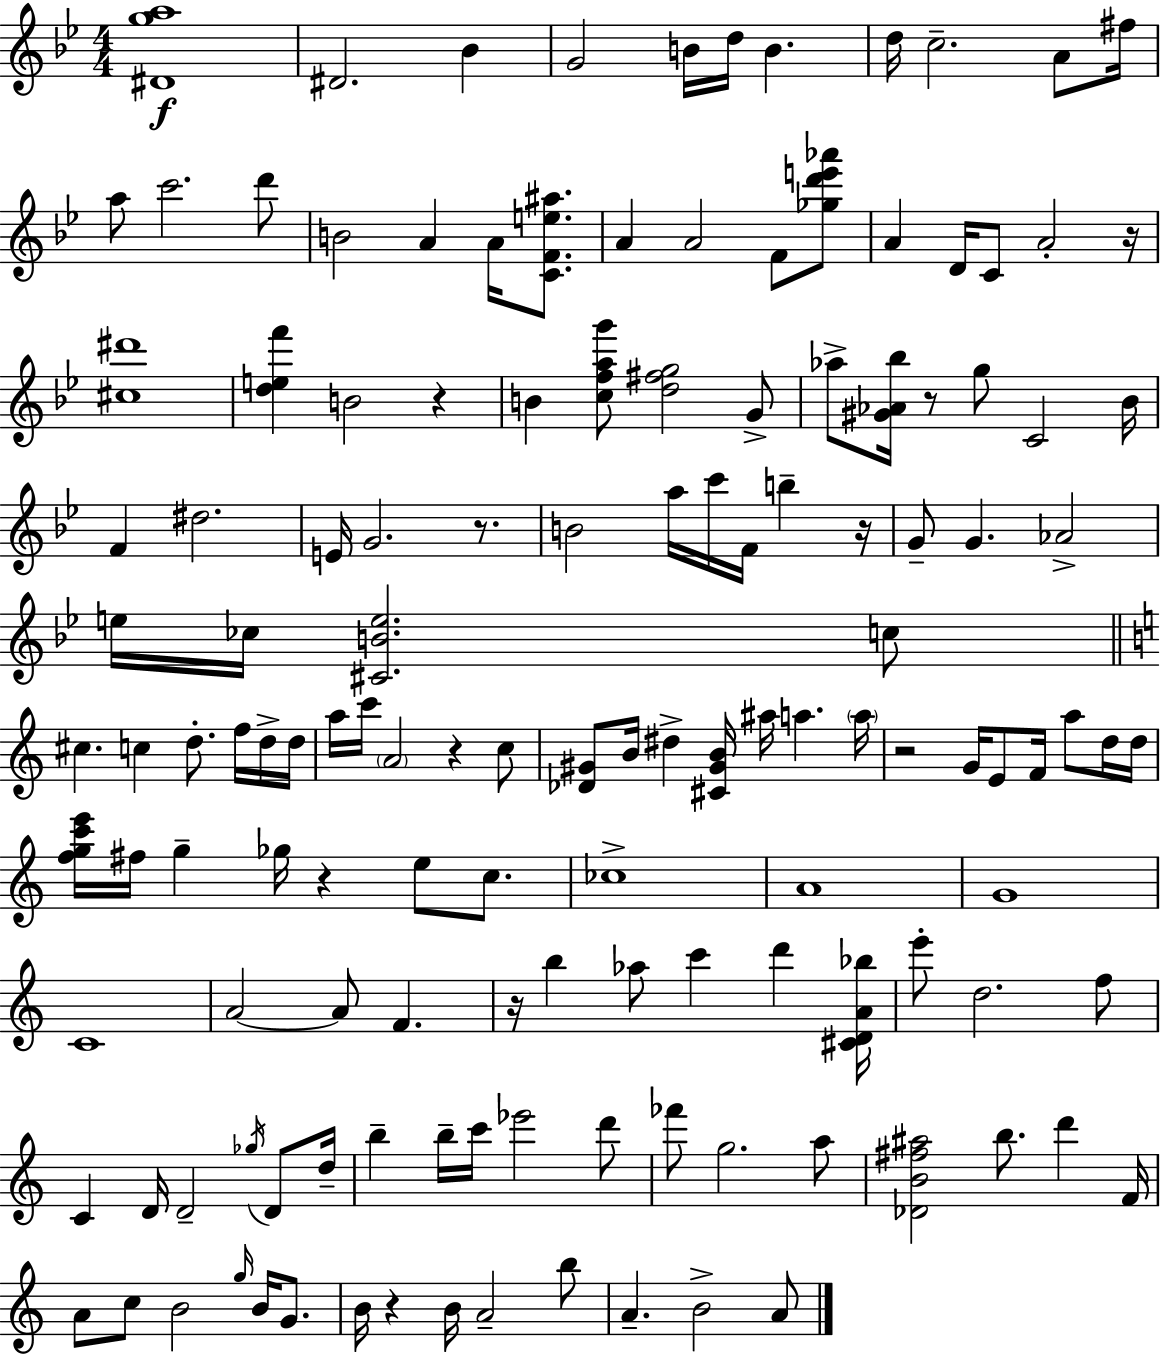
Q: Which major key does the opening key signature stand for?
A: Bb major